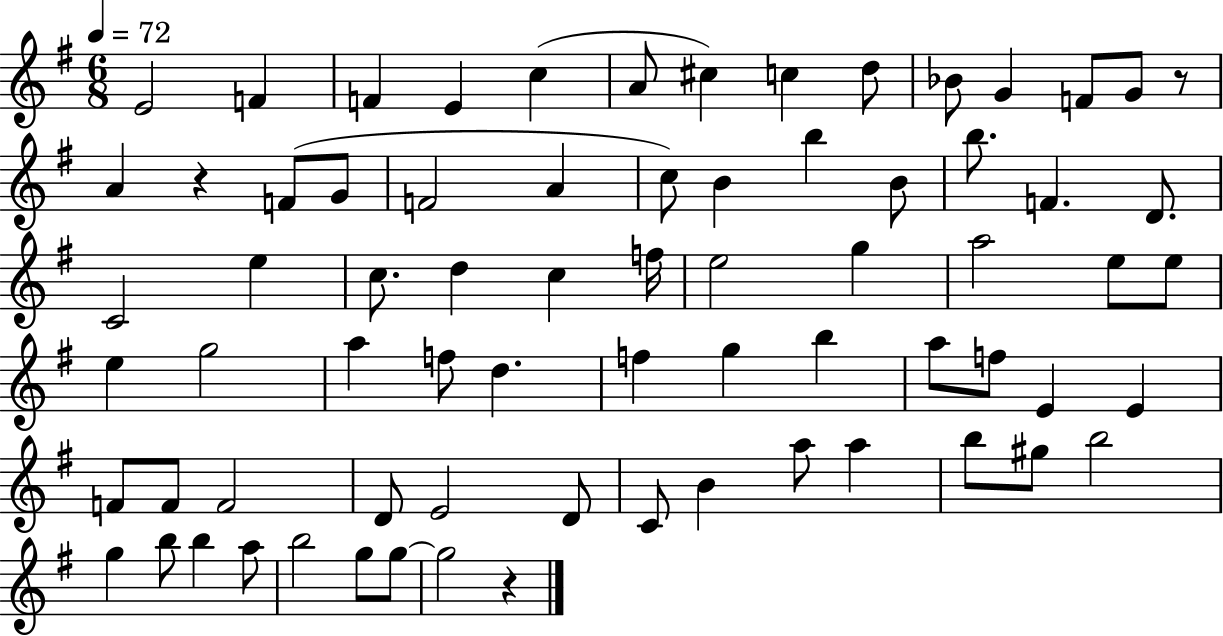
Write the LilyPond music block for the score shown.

{
  \clef treble
  \numericTimeSignature
  \time 6/8
  \key g \major
  \tempo 4 = 72
  e'2 f'4 | f'4 e'4 c''4( | a'8 cis''4) c''4 d''8 | bes'8 g'4 f'8 g'8 r8 | \break a'4 r4 f'8( g'8 | f'2 a'4 | c''8) b'4 b''4 b'8 | b''8. f'4. d'8. | \break c'2 e''4 | c''8. d''4 c''4 f''16 | e''2 g''4 | a''2 e''8 e''8 | \break e''4 g''2 | a''4 f''8 d''4. | f''4 g''4 b''4 | a''8 f''8 e'4 e'4 | \break f'8 f'8 f'2 | d'8 e'2 d'8 | c'8 b'4 a''8 a''4 | b''8 gis''8 b''2 | \break g''4 b''8 b''4 a''8 | b''2 g''8 g''8~ | g''2 r4 | \bar "|."
}